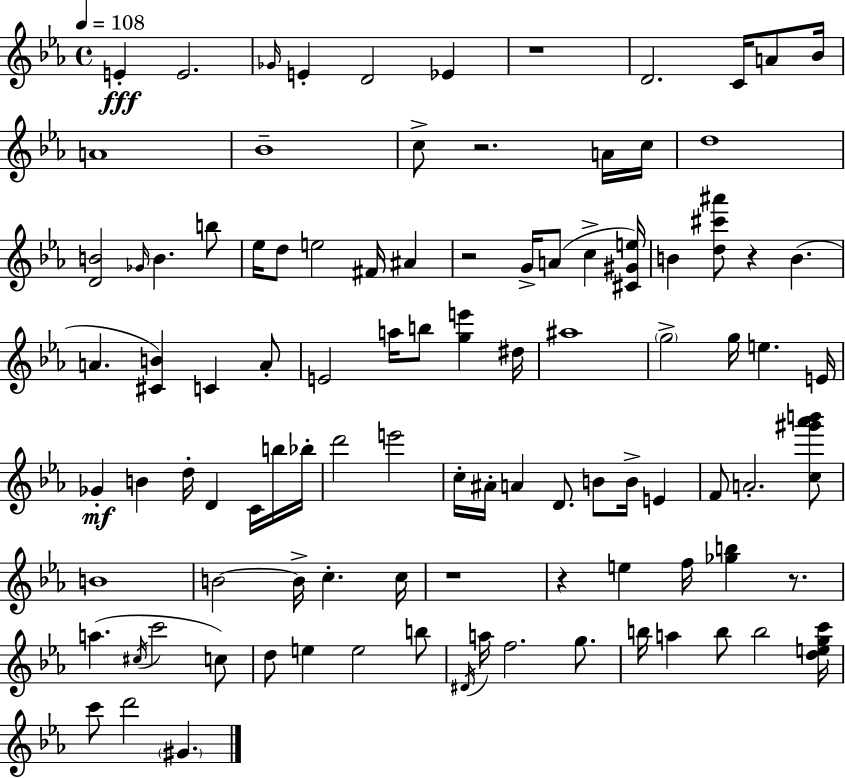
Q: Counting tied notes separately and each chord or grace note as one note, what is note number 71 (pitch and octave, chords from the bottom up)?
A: E5